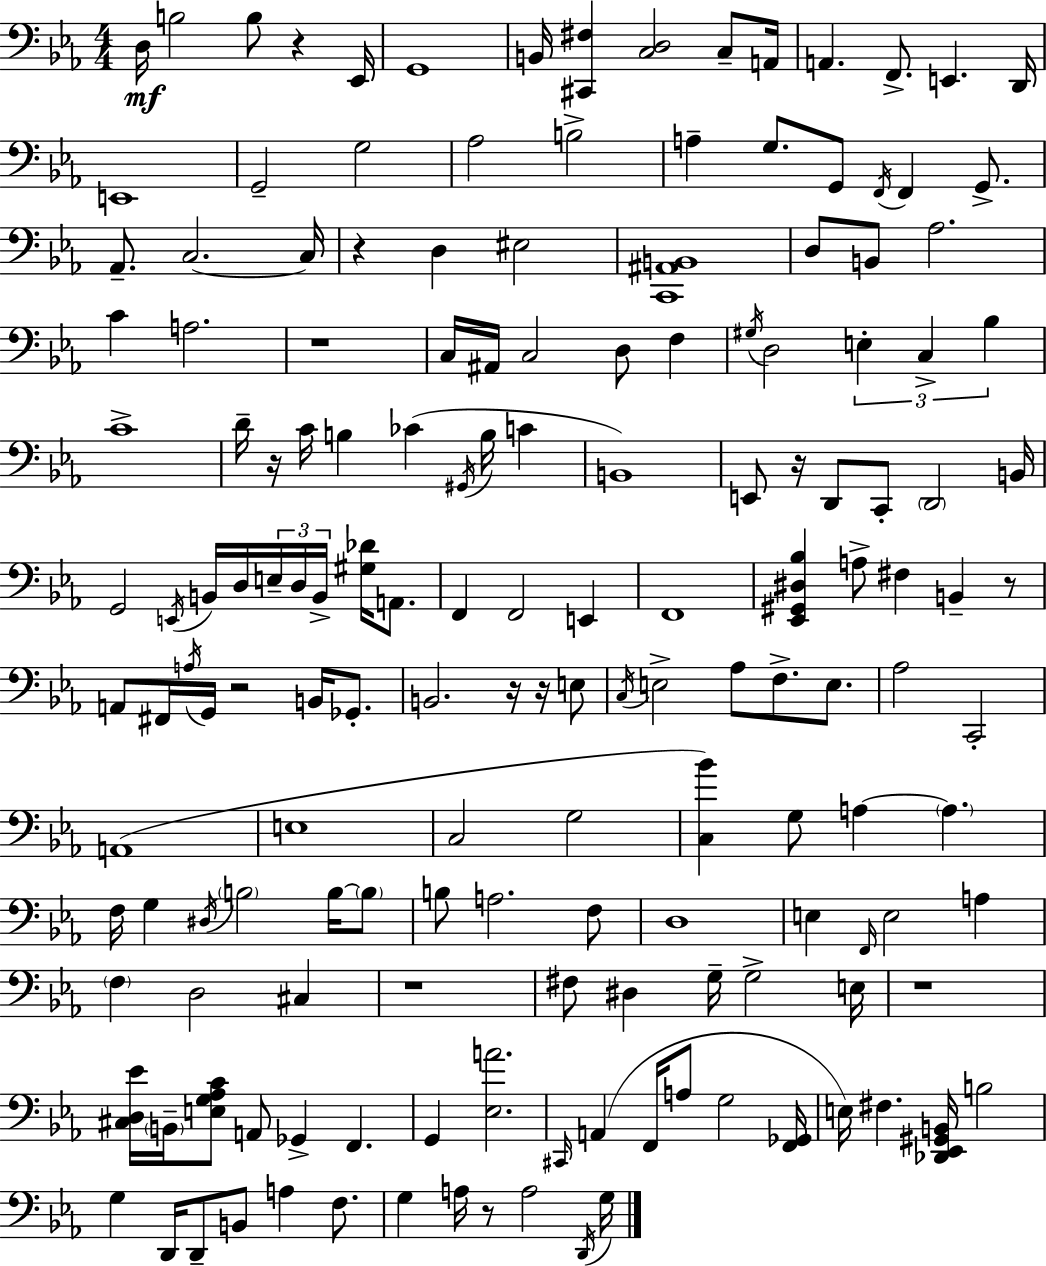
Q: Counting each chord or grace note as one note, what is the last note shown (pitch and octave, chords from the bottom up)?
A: G3